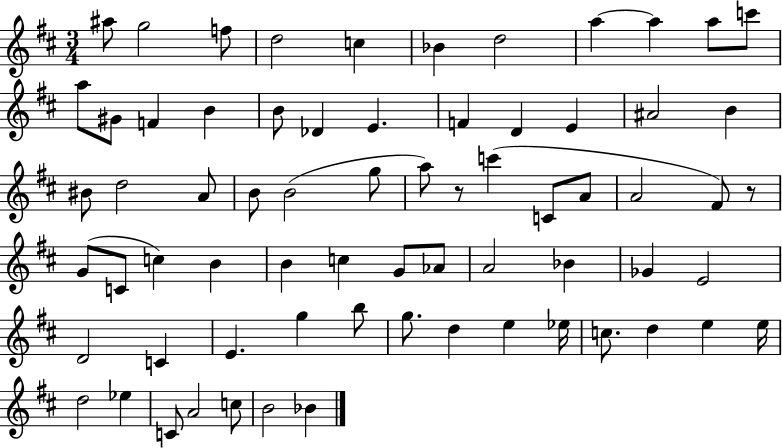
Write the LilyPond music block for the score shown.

{
  \clef treble
  \numericTimeSignature
  \time 3/4
  \key d \major
  ais''8 g''2 f''8 | d''2 c''4 | bes'4 d''2 | a''4~ a''4 a''8 c'''8 | \break a''8 gis'8 f'4 b'4 | b'8 des'4 e'4. | f'4 d'4 e'4 | ais'2 b'4 | \break bis'8 d''2 a'8 | b'8 b'2( g''8 | a''8) r8 c'''4( c'8 a'8 | a'2 fis'8) r8 | \break g'8( c'8 c''4) b'4 | b'4 c''4 g'8 aes'8 | a'2 bes'4 | ges'4 e'2 | \break d'2 c'4 | e'4. g''4 b''8 | g''8. d''4 e''4 ees''16 | c''8. d''4 e''4 e''16 | \break d''2 ees''4 | c'8 a'2 c''8 | b'2 bes'4 | \bar "|."
}